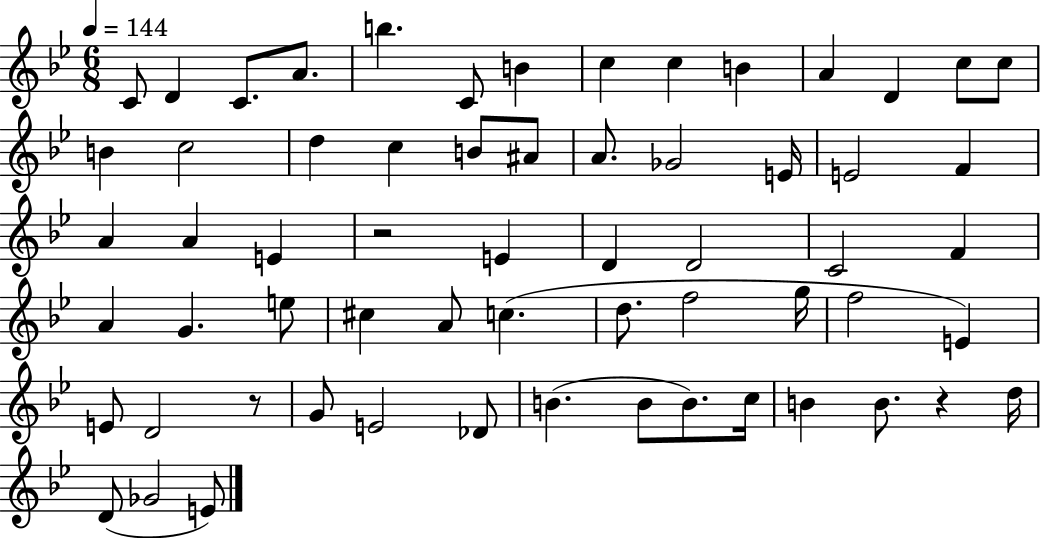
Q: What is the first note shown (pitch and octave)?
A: C4